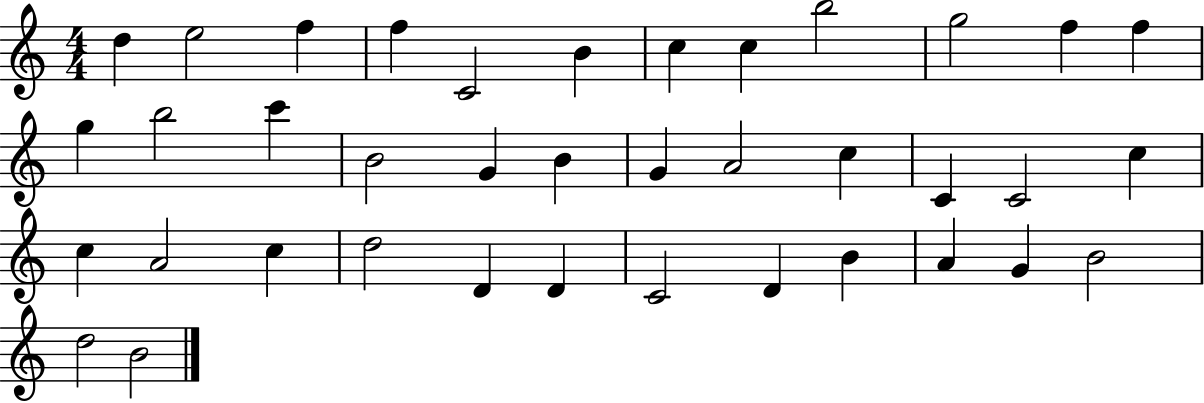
D5/q E5/h F5/q F5/q C4/h B4/q C5/q C5/q B5/h G5/h F5/q F5/q G5/q B5/h C6/q B4/h G4/q B4/q G4/q A4/h C5/q C4/q C4/h C5/q C5/q A4/h C5/q D5/h D4/q D4/q C4/h D4/q B4/q A4/q G4/q B4/h D5/h B4/h